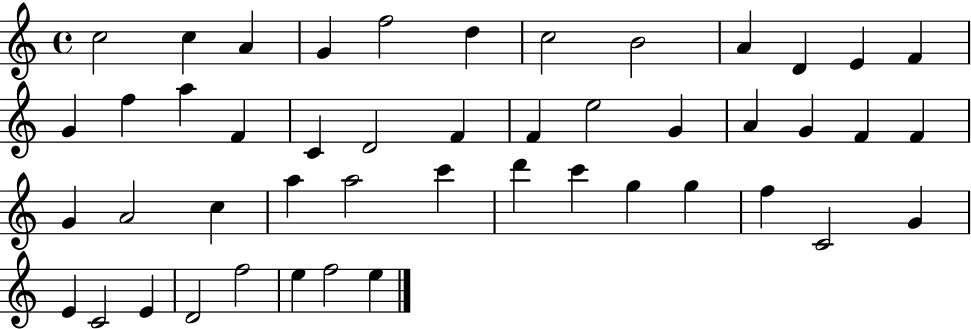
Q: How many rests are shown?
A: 0